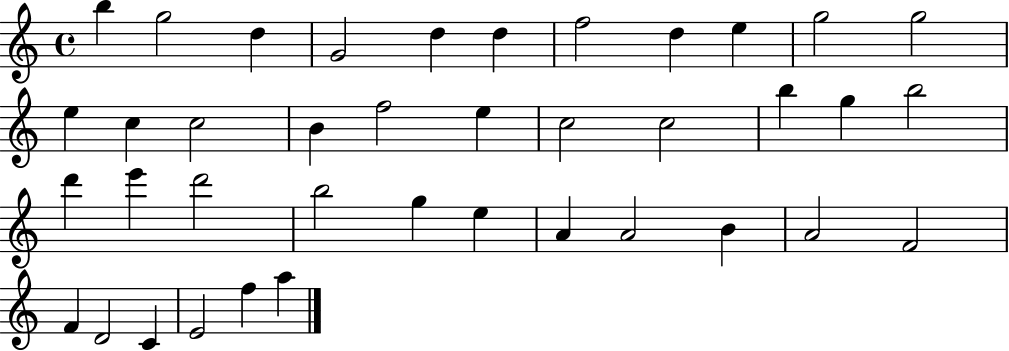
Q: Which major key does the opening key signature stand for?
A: C major